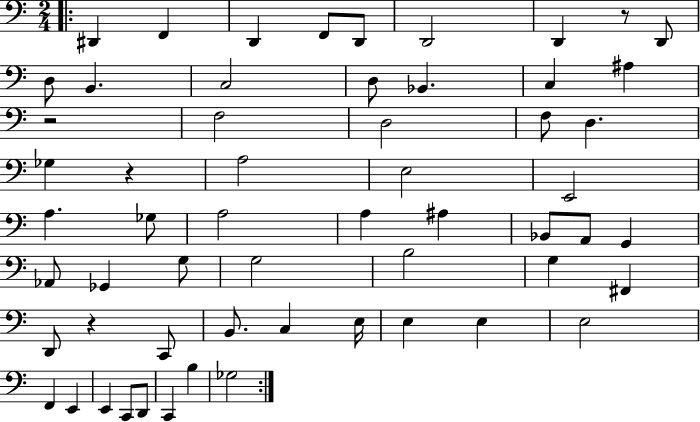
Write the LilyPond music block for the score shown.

{
  \clef bass
  \numericTimeSignature
  \time 2/4
  \key c \major
  \repeat volta 2 { \bar ".|:" dis,4 f,4 | d,4 f,8 d,8 | d,2 | d,4 r8 d,8 | \break d8 b,4. | c2 | d8 bes,4. | c4 ais4 | \break r2 | f2 | d2 | f8 d4. | \break ges4 r4 | a2 | e2 | e,2 | \break a4. ges8 | a2 | a4 ais4 | bes,8 a,8 g,4 | \break aes,8 ges,4 g8 | g2 | b2 | g4 fis,4 | \break d,8 r4 c,8 | b,8. c4 e16 | e4 e4 | e2 | \break f,4 e,4 | e,4 c,8 d,8 | c,4 b4 | ges2 | \break }
}